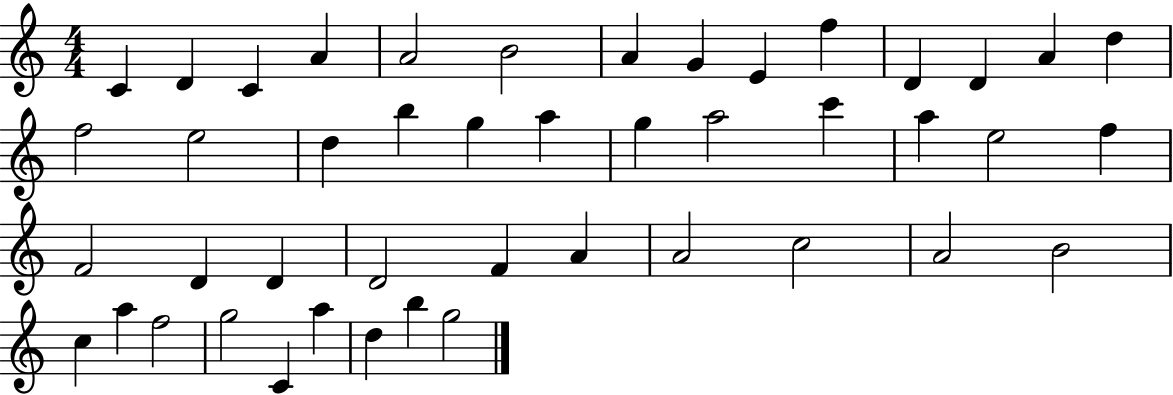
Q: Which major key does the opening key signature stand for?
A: C major